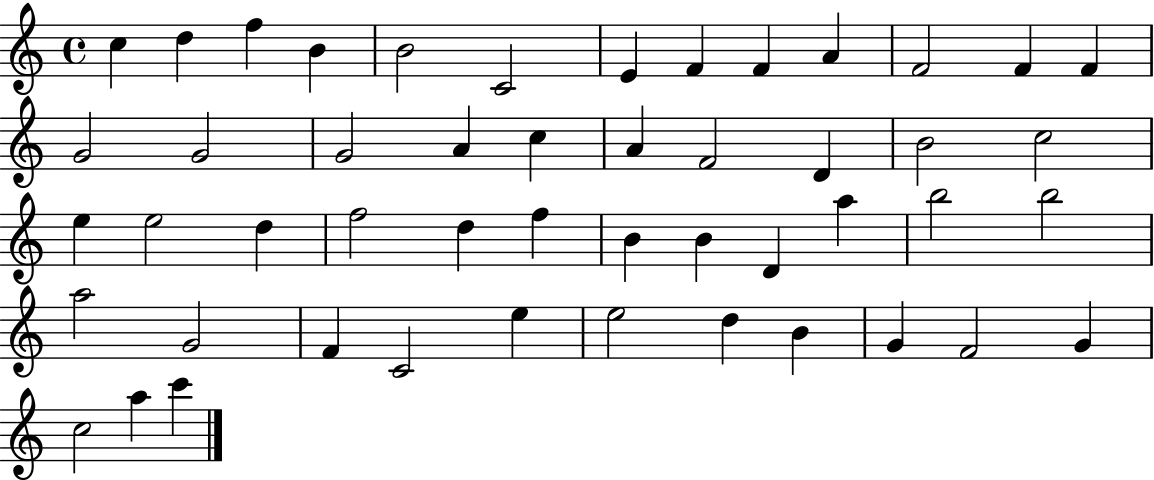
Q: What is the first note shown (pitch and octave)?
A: C5